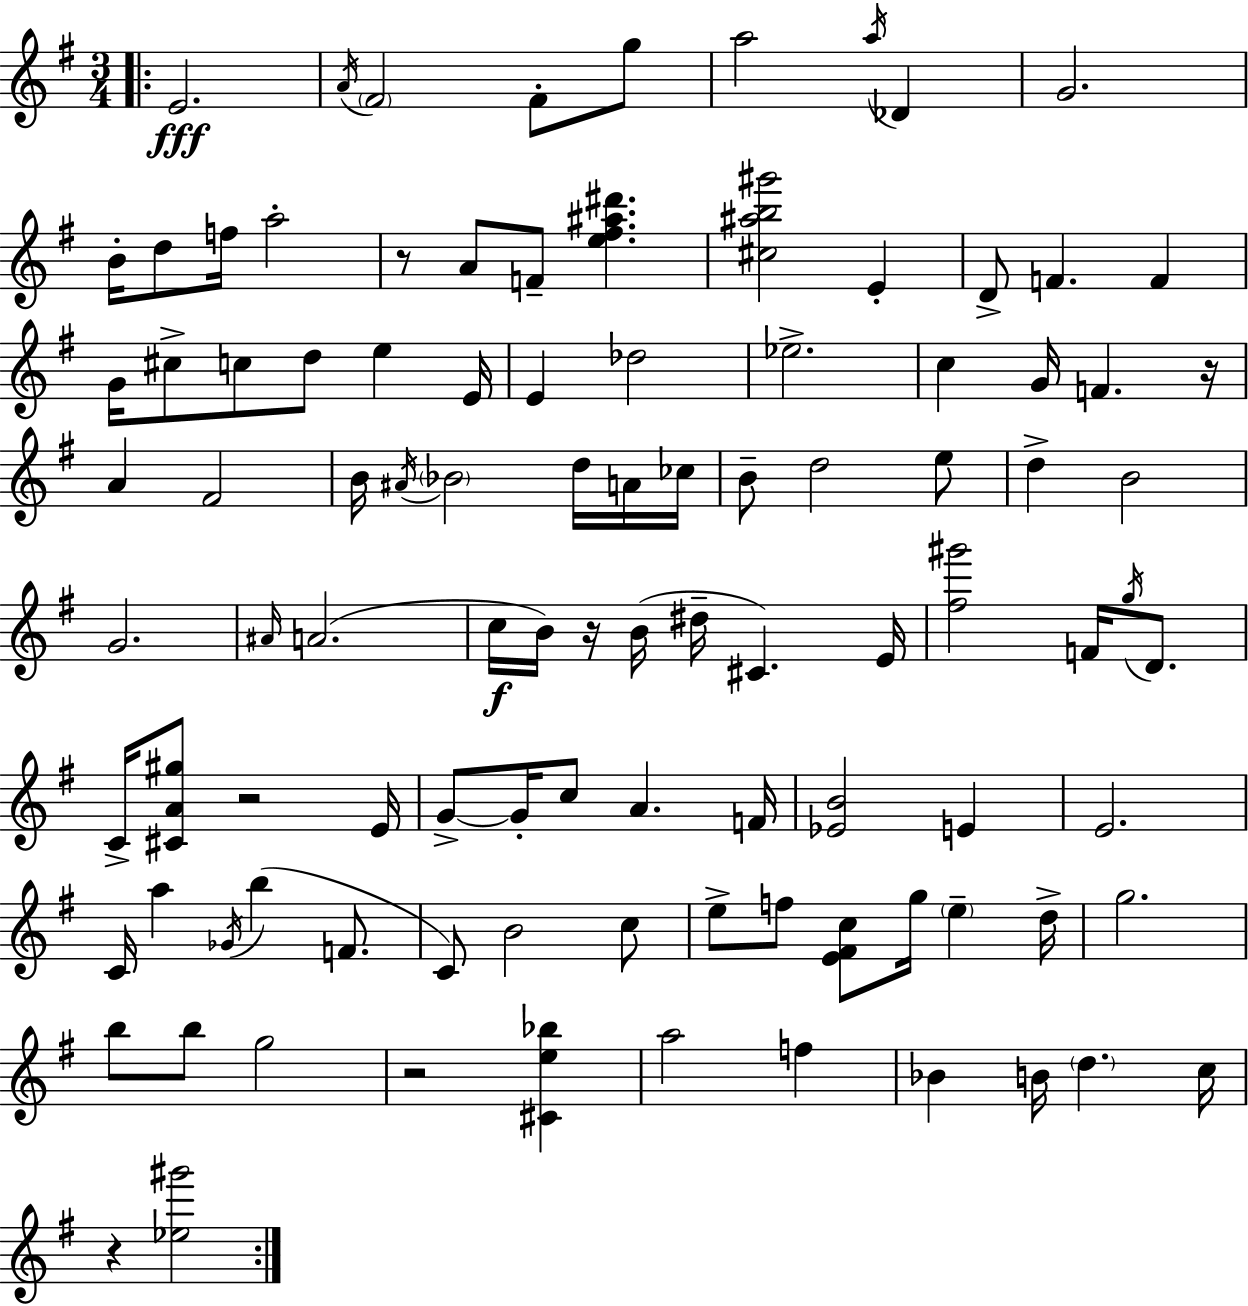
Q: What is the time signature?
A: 3/4